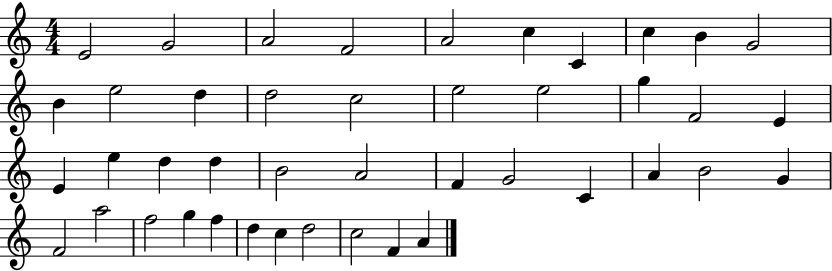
E4/h G4/h A4/h F4/h A4/h C5/q C4/q C5/q B4/q G4/h B4/q E5/h D5/q D5/h C5/h E5/h E5/h G5/q F4/h E4/q E4/q E5/q D5/q D5/q B4/h A4/h F4/q G4/h C4/q A4/q B4/h G4/q F4/h A5/h F5/h G5/q F5/q D5/q C5/q D5/h C5/h F4/q A4/q